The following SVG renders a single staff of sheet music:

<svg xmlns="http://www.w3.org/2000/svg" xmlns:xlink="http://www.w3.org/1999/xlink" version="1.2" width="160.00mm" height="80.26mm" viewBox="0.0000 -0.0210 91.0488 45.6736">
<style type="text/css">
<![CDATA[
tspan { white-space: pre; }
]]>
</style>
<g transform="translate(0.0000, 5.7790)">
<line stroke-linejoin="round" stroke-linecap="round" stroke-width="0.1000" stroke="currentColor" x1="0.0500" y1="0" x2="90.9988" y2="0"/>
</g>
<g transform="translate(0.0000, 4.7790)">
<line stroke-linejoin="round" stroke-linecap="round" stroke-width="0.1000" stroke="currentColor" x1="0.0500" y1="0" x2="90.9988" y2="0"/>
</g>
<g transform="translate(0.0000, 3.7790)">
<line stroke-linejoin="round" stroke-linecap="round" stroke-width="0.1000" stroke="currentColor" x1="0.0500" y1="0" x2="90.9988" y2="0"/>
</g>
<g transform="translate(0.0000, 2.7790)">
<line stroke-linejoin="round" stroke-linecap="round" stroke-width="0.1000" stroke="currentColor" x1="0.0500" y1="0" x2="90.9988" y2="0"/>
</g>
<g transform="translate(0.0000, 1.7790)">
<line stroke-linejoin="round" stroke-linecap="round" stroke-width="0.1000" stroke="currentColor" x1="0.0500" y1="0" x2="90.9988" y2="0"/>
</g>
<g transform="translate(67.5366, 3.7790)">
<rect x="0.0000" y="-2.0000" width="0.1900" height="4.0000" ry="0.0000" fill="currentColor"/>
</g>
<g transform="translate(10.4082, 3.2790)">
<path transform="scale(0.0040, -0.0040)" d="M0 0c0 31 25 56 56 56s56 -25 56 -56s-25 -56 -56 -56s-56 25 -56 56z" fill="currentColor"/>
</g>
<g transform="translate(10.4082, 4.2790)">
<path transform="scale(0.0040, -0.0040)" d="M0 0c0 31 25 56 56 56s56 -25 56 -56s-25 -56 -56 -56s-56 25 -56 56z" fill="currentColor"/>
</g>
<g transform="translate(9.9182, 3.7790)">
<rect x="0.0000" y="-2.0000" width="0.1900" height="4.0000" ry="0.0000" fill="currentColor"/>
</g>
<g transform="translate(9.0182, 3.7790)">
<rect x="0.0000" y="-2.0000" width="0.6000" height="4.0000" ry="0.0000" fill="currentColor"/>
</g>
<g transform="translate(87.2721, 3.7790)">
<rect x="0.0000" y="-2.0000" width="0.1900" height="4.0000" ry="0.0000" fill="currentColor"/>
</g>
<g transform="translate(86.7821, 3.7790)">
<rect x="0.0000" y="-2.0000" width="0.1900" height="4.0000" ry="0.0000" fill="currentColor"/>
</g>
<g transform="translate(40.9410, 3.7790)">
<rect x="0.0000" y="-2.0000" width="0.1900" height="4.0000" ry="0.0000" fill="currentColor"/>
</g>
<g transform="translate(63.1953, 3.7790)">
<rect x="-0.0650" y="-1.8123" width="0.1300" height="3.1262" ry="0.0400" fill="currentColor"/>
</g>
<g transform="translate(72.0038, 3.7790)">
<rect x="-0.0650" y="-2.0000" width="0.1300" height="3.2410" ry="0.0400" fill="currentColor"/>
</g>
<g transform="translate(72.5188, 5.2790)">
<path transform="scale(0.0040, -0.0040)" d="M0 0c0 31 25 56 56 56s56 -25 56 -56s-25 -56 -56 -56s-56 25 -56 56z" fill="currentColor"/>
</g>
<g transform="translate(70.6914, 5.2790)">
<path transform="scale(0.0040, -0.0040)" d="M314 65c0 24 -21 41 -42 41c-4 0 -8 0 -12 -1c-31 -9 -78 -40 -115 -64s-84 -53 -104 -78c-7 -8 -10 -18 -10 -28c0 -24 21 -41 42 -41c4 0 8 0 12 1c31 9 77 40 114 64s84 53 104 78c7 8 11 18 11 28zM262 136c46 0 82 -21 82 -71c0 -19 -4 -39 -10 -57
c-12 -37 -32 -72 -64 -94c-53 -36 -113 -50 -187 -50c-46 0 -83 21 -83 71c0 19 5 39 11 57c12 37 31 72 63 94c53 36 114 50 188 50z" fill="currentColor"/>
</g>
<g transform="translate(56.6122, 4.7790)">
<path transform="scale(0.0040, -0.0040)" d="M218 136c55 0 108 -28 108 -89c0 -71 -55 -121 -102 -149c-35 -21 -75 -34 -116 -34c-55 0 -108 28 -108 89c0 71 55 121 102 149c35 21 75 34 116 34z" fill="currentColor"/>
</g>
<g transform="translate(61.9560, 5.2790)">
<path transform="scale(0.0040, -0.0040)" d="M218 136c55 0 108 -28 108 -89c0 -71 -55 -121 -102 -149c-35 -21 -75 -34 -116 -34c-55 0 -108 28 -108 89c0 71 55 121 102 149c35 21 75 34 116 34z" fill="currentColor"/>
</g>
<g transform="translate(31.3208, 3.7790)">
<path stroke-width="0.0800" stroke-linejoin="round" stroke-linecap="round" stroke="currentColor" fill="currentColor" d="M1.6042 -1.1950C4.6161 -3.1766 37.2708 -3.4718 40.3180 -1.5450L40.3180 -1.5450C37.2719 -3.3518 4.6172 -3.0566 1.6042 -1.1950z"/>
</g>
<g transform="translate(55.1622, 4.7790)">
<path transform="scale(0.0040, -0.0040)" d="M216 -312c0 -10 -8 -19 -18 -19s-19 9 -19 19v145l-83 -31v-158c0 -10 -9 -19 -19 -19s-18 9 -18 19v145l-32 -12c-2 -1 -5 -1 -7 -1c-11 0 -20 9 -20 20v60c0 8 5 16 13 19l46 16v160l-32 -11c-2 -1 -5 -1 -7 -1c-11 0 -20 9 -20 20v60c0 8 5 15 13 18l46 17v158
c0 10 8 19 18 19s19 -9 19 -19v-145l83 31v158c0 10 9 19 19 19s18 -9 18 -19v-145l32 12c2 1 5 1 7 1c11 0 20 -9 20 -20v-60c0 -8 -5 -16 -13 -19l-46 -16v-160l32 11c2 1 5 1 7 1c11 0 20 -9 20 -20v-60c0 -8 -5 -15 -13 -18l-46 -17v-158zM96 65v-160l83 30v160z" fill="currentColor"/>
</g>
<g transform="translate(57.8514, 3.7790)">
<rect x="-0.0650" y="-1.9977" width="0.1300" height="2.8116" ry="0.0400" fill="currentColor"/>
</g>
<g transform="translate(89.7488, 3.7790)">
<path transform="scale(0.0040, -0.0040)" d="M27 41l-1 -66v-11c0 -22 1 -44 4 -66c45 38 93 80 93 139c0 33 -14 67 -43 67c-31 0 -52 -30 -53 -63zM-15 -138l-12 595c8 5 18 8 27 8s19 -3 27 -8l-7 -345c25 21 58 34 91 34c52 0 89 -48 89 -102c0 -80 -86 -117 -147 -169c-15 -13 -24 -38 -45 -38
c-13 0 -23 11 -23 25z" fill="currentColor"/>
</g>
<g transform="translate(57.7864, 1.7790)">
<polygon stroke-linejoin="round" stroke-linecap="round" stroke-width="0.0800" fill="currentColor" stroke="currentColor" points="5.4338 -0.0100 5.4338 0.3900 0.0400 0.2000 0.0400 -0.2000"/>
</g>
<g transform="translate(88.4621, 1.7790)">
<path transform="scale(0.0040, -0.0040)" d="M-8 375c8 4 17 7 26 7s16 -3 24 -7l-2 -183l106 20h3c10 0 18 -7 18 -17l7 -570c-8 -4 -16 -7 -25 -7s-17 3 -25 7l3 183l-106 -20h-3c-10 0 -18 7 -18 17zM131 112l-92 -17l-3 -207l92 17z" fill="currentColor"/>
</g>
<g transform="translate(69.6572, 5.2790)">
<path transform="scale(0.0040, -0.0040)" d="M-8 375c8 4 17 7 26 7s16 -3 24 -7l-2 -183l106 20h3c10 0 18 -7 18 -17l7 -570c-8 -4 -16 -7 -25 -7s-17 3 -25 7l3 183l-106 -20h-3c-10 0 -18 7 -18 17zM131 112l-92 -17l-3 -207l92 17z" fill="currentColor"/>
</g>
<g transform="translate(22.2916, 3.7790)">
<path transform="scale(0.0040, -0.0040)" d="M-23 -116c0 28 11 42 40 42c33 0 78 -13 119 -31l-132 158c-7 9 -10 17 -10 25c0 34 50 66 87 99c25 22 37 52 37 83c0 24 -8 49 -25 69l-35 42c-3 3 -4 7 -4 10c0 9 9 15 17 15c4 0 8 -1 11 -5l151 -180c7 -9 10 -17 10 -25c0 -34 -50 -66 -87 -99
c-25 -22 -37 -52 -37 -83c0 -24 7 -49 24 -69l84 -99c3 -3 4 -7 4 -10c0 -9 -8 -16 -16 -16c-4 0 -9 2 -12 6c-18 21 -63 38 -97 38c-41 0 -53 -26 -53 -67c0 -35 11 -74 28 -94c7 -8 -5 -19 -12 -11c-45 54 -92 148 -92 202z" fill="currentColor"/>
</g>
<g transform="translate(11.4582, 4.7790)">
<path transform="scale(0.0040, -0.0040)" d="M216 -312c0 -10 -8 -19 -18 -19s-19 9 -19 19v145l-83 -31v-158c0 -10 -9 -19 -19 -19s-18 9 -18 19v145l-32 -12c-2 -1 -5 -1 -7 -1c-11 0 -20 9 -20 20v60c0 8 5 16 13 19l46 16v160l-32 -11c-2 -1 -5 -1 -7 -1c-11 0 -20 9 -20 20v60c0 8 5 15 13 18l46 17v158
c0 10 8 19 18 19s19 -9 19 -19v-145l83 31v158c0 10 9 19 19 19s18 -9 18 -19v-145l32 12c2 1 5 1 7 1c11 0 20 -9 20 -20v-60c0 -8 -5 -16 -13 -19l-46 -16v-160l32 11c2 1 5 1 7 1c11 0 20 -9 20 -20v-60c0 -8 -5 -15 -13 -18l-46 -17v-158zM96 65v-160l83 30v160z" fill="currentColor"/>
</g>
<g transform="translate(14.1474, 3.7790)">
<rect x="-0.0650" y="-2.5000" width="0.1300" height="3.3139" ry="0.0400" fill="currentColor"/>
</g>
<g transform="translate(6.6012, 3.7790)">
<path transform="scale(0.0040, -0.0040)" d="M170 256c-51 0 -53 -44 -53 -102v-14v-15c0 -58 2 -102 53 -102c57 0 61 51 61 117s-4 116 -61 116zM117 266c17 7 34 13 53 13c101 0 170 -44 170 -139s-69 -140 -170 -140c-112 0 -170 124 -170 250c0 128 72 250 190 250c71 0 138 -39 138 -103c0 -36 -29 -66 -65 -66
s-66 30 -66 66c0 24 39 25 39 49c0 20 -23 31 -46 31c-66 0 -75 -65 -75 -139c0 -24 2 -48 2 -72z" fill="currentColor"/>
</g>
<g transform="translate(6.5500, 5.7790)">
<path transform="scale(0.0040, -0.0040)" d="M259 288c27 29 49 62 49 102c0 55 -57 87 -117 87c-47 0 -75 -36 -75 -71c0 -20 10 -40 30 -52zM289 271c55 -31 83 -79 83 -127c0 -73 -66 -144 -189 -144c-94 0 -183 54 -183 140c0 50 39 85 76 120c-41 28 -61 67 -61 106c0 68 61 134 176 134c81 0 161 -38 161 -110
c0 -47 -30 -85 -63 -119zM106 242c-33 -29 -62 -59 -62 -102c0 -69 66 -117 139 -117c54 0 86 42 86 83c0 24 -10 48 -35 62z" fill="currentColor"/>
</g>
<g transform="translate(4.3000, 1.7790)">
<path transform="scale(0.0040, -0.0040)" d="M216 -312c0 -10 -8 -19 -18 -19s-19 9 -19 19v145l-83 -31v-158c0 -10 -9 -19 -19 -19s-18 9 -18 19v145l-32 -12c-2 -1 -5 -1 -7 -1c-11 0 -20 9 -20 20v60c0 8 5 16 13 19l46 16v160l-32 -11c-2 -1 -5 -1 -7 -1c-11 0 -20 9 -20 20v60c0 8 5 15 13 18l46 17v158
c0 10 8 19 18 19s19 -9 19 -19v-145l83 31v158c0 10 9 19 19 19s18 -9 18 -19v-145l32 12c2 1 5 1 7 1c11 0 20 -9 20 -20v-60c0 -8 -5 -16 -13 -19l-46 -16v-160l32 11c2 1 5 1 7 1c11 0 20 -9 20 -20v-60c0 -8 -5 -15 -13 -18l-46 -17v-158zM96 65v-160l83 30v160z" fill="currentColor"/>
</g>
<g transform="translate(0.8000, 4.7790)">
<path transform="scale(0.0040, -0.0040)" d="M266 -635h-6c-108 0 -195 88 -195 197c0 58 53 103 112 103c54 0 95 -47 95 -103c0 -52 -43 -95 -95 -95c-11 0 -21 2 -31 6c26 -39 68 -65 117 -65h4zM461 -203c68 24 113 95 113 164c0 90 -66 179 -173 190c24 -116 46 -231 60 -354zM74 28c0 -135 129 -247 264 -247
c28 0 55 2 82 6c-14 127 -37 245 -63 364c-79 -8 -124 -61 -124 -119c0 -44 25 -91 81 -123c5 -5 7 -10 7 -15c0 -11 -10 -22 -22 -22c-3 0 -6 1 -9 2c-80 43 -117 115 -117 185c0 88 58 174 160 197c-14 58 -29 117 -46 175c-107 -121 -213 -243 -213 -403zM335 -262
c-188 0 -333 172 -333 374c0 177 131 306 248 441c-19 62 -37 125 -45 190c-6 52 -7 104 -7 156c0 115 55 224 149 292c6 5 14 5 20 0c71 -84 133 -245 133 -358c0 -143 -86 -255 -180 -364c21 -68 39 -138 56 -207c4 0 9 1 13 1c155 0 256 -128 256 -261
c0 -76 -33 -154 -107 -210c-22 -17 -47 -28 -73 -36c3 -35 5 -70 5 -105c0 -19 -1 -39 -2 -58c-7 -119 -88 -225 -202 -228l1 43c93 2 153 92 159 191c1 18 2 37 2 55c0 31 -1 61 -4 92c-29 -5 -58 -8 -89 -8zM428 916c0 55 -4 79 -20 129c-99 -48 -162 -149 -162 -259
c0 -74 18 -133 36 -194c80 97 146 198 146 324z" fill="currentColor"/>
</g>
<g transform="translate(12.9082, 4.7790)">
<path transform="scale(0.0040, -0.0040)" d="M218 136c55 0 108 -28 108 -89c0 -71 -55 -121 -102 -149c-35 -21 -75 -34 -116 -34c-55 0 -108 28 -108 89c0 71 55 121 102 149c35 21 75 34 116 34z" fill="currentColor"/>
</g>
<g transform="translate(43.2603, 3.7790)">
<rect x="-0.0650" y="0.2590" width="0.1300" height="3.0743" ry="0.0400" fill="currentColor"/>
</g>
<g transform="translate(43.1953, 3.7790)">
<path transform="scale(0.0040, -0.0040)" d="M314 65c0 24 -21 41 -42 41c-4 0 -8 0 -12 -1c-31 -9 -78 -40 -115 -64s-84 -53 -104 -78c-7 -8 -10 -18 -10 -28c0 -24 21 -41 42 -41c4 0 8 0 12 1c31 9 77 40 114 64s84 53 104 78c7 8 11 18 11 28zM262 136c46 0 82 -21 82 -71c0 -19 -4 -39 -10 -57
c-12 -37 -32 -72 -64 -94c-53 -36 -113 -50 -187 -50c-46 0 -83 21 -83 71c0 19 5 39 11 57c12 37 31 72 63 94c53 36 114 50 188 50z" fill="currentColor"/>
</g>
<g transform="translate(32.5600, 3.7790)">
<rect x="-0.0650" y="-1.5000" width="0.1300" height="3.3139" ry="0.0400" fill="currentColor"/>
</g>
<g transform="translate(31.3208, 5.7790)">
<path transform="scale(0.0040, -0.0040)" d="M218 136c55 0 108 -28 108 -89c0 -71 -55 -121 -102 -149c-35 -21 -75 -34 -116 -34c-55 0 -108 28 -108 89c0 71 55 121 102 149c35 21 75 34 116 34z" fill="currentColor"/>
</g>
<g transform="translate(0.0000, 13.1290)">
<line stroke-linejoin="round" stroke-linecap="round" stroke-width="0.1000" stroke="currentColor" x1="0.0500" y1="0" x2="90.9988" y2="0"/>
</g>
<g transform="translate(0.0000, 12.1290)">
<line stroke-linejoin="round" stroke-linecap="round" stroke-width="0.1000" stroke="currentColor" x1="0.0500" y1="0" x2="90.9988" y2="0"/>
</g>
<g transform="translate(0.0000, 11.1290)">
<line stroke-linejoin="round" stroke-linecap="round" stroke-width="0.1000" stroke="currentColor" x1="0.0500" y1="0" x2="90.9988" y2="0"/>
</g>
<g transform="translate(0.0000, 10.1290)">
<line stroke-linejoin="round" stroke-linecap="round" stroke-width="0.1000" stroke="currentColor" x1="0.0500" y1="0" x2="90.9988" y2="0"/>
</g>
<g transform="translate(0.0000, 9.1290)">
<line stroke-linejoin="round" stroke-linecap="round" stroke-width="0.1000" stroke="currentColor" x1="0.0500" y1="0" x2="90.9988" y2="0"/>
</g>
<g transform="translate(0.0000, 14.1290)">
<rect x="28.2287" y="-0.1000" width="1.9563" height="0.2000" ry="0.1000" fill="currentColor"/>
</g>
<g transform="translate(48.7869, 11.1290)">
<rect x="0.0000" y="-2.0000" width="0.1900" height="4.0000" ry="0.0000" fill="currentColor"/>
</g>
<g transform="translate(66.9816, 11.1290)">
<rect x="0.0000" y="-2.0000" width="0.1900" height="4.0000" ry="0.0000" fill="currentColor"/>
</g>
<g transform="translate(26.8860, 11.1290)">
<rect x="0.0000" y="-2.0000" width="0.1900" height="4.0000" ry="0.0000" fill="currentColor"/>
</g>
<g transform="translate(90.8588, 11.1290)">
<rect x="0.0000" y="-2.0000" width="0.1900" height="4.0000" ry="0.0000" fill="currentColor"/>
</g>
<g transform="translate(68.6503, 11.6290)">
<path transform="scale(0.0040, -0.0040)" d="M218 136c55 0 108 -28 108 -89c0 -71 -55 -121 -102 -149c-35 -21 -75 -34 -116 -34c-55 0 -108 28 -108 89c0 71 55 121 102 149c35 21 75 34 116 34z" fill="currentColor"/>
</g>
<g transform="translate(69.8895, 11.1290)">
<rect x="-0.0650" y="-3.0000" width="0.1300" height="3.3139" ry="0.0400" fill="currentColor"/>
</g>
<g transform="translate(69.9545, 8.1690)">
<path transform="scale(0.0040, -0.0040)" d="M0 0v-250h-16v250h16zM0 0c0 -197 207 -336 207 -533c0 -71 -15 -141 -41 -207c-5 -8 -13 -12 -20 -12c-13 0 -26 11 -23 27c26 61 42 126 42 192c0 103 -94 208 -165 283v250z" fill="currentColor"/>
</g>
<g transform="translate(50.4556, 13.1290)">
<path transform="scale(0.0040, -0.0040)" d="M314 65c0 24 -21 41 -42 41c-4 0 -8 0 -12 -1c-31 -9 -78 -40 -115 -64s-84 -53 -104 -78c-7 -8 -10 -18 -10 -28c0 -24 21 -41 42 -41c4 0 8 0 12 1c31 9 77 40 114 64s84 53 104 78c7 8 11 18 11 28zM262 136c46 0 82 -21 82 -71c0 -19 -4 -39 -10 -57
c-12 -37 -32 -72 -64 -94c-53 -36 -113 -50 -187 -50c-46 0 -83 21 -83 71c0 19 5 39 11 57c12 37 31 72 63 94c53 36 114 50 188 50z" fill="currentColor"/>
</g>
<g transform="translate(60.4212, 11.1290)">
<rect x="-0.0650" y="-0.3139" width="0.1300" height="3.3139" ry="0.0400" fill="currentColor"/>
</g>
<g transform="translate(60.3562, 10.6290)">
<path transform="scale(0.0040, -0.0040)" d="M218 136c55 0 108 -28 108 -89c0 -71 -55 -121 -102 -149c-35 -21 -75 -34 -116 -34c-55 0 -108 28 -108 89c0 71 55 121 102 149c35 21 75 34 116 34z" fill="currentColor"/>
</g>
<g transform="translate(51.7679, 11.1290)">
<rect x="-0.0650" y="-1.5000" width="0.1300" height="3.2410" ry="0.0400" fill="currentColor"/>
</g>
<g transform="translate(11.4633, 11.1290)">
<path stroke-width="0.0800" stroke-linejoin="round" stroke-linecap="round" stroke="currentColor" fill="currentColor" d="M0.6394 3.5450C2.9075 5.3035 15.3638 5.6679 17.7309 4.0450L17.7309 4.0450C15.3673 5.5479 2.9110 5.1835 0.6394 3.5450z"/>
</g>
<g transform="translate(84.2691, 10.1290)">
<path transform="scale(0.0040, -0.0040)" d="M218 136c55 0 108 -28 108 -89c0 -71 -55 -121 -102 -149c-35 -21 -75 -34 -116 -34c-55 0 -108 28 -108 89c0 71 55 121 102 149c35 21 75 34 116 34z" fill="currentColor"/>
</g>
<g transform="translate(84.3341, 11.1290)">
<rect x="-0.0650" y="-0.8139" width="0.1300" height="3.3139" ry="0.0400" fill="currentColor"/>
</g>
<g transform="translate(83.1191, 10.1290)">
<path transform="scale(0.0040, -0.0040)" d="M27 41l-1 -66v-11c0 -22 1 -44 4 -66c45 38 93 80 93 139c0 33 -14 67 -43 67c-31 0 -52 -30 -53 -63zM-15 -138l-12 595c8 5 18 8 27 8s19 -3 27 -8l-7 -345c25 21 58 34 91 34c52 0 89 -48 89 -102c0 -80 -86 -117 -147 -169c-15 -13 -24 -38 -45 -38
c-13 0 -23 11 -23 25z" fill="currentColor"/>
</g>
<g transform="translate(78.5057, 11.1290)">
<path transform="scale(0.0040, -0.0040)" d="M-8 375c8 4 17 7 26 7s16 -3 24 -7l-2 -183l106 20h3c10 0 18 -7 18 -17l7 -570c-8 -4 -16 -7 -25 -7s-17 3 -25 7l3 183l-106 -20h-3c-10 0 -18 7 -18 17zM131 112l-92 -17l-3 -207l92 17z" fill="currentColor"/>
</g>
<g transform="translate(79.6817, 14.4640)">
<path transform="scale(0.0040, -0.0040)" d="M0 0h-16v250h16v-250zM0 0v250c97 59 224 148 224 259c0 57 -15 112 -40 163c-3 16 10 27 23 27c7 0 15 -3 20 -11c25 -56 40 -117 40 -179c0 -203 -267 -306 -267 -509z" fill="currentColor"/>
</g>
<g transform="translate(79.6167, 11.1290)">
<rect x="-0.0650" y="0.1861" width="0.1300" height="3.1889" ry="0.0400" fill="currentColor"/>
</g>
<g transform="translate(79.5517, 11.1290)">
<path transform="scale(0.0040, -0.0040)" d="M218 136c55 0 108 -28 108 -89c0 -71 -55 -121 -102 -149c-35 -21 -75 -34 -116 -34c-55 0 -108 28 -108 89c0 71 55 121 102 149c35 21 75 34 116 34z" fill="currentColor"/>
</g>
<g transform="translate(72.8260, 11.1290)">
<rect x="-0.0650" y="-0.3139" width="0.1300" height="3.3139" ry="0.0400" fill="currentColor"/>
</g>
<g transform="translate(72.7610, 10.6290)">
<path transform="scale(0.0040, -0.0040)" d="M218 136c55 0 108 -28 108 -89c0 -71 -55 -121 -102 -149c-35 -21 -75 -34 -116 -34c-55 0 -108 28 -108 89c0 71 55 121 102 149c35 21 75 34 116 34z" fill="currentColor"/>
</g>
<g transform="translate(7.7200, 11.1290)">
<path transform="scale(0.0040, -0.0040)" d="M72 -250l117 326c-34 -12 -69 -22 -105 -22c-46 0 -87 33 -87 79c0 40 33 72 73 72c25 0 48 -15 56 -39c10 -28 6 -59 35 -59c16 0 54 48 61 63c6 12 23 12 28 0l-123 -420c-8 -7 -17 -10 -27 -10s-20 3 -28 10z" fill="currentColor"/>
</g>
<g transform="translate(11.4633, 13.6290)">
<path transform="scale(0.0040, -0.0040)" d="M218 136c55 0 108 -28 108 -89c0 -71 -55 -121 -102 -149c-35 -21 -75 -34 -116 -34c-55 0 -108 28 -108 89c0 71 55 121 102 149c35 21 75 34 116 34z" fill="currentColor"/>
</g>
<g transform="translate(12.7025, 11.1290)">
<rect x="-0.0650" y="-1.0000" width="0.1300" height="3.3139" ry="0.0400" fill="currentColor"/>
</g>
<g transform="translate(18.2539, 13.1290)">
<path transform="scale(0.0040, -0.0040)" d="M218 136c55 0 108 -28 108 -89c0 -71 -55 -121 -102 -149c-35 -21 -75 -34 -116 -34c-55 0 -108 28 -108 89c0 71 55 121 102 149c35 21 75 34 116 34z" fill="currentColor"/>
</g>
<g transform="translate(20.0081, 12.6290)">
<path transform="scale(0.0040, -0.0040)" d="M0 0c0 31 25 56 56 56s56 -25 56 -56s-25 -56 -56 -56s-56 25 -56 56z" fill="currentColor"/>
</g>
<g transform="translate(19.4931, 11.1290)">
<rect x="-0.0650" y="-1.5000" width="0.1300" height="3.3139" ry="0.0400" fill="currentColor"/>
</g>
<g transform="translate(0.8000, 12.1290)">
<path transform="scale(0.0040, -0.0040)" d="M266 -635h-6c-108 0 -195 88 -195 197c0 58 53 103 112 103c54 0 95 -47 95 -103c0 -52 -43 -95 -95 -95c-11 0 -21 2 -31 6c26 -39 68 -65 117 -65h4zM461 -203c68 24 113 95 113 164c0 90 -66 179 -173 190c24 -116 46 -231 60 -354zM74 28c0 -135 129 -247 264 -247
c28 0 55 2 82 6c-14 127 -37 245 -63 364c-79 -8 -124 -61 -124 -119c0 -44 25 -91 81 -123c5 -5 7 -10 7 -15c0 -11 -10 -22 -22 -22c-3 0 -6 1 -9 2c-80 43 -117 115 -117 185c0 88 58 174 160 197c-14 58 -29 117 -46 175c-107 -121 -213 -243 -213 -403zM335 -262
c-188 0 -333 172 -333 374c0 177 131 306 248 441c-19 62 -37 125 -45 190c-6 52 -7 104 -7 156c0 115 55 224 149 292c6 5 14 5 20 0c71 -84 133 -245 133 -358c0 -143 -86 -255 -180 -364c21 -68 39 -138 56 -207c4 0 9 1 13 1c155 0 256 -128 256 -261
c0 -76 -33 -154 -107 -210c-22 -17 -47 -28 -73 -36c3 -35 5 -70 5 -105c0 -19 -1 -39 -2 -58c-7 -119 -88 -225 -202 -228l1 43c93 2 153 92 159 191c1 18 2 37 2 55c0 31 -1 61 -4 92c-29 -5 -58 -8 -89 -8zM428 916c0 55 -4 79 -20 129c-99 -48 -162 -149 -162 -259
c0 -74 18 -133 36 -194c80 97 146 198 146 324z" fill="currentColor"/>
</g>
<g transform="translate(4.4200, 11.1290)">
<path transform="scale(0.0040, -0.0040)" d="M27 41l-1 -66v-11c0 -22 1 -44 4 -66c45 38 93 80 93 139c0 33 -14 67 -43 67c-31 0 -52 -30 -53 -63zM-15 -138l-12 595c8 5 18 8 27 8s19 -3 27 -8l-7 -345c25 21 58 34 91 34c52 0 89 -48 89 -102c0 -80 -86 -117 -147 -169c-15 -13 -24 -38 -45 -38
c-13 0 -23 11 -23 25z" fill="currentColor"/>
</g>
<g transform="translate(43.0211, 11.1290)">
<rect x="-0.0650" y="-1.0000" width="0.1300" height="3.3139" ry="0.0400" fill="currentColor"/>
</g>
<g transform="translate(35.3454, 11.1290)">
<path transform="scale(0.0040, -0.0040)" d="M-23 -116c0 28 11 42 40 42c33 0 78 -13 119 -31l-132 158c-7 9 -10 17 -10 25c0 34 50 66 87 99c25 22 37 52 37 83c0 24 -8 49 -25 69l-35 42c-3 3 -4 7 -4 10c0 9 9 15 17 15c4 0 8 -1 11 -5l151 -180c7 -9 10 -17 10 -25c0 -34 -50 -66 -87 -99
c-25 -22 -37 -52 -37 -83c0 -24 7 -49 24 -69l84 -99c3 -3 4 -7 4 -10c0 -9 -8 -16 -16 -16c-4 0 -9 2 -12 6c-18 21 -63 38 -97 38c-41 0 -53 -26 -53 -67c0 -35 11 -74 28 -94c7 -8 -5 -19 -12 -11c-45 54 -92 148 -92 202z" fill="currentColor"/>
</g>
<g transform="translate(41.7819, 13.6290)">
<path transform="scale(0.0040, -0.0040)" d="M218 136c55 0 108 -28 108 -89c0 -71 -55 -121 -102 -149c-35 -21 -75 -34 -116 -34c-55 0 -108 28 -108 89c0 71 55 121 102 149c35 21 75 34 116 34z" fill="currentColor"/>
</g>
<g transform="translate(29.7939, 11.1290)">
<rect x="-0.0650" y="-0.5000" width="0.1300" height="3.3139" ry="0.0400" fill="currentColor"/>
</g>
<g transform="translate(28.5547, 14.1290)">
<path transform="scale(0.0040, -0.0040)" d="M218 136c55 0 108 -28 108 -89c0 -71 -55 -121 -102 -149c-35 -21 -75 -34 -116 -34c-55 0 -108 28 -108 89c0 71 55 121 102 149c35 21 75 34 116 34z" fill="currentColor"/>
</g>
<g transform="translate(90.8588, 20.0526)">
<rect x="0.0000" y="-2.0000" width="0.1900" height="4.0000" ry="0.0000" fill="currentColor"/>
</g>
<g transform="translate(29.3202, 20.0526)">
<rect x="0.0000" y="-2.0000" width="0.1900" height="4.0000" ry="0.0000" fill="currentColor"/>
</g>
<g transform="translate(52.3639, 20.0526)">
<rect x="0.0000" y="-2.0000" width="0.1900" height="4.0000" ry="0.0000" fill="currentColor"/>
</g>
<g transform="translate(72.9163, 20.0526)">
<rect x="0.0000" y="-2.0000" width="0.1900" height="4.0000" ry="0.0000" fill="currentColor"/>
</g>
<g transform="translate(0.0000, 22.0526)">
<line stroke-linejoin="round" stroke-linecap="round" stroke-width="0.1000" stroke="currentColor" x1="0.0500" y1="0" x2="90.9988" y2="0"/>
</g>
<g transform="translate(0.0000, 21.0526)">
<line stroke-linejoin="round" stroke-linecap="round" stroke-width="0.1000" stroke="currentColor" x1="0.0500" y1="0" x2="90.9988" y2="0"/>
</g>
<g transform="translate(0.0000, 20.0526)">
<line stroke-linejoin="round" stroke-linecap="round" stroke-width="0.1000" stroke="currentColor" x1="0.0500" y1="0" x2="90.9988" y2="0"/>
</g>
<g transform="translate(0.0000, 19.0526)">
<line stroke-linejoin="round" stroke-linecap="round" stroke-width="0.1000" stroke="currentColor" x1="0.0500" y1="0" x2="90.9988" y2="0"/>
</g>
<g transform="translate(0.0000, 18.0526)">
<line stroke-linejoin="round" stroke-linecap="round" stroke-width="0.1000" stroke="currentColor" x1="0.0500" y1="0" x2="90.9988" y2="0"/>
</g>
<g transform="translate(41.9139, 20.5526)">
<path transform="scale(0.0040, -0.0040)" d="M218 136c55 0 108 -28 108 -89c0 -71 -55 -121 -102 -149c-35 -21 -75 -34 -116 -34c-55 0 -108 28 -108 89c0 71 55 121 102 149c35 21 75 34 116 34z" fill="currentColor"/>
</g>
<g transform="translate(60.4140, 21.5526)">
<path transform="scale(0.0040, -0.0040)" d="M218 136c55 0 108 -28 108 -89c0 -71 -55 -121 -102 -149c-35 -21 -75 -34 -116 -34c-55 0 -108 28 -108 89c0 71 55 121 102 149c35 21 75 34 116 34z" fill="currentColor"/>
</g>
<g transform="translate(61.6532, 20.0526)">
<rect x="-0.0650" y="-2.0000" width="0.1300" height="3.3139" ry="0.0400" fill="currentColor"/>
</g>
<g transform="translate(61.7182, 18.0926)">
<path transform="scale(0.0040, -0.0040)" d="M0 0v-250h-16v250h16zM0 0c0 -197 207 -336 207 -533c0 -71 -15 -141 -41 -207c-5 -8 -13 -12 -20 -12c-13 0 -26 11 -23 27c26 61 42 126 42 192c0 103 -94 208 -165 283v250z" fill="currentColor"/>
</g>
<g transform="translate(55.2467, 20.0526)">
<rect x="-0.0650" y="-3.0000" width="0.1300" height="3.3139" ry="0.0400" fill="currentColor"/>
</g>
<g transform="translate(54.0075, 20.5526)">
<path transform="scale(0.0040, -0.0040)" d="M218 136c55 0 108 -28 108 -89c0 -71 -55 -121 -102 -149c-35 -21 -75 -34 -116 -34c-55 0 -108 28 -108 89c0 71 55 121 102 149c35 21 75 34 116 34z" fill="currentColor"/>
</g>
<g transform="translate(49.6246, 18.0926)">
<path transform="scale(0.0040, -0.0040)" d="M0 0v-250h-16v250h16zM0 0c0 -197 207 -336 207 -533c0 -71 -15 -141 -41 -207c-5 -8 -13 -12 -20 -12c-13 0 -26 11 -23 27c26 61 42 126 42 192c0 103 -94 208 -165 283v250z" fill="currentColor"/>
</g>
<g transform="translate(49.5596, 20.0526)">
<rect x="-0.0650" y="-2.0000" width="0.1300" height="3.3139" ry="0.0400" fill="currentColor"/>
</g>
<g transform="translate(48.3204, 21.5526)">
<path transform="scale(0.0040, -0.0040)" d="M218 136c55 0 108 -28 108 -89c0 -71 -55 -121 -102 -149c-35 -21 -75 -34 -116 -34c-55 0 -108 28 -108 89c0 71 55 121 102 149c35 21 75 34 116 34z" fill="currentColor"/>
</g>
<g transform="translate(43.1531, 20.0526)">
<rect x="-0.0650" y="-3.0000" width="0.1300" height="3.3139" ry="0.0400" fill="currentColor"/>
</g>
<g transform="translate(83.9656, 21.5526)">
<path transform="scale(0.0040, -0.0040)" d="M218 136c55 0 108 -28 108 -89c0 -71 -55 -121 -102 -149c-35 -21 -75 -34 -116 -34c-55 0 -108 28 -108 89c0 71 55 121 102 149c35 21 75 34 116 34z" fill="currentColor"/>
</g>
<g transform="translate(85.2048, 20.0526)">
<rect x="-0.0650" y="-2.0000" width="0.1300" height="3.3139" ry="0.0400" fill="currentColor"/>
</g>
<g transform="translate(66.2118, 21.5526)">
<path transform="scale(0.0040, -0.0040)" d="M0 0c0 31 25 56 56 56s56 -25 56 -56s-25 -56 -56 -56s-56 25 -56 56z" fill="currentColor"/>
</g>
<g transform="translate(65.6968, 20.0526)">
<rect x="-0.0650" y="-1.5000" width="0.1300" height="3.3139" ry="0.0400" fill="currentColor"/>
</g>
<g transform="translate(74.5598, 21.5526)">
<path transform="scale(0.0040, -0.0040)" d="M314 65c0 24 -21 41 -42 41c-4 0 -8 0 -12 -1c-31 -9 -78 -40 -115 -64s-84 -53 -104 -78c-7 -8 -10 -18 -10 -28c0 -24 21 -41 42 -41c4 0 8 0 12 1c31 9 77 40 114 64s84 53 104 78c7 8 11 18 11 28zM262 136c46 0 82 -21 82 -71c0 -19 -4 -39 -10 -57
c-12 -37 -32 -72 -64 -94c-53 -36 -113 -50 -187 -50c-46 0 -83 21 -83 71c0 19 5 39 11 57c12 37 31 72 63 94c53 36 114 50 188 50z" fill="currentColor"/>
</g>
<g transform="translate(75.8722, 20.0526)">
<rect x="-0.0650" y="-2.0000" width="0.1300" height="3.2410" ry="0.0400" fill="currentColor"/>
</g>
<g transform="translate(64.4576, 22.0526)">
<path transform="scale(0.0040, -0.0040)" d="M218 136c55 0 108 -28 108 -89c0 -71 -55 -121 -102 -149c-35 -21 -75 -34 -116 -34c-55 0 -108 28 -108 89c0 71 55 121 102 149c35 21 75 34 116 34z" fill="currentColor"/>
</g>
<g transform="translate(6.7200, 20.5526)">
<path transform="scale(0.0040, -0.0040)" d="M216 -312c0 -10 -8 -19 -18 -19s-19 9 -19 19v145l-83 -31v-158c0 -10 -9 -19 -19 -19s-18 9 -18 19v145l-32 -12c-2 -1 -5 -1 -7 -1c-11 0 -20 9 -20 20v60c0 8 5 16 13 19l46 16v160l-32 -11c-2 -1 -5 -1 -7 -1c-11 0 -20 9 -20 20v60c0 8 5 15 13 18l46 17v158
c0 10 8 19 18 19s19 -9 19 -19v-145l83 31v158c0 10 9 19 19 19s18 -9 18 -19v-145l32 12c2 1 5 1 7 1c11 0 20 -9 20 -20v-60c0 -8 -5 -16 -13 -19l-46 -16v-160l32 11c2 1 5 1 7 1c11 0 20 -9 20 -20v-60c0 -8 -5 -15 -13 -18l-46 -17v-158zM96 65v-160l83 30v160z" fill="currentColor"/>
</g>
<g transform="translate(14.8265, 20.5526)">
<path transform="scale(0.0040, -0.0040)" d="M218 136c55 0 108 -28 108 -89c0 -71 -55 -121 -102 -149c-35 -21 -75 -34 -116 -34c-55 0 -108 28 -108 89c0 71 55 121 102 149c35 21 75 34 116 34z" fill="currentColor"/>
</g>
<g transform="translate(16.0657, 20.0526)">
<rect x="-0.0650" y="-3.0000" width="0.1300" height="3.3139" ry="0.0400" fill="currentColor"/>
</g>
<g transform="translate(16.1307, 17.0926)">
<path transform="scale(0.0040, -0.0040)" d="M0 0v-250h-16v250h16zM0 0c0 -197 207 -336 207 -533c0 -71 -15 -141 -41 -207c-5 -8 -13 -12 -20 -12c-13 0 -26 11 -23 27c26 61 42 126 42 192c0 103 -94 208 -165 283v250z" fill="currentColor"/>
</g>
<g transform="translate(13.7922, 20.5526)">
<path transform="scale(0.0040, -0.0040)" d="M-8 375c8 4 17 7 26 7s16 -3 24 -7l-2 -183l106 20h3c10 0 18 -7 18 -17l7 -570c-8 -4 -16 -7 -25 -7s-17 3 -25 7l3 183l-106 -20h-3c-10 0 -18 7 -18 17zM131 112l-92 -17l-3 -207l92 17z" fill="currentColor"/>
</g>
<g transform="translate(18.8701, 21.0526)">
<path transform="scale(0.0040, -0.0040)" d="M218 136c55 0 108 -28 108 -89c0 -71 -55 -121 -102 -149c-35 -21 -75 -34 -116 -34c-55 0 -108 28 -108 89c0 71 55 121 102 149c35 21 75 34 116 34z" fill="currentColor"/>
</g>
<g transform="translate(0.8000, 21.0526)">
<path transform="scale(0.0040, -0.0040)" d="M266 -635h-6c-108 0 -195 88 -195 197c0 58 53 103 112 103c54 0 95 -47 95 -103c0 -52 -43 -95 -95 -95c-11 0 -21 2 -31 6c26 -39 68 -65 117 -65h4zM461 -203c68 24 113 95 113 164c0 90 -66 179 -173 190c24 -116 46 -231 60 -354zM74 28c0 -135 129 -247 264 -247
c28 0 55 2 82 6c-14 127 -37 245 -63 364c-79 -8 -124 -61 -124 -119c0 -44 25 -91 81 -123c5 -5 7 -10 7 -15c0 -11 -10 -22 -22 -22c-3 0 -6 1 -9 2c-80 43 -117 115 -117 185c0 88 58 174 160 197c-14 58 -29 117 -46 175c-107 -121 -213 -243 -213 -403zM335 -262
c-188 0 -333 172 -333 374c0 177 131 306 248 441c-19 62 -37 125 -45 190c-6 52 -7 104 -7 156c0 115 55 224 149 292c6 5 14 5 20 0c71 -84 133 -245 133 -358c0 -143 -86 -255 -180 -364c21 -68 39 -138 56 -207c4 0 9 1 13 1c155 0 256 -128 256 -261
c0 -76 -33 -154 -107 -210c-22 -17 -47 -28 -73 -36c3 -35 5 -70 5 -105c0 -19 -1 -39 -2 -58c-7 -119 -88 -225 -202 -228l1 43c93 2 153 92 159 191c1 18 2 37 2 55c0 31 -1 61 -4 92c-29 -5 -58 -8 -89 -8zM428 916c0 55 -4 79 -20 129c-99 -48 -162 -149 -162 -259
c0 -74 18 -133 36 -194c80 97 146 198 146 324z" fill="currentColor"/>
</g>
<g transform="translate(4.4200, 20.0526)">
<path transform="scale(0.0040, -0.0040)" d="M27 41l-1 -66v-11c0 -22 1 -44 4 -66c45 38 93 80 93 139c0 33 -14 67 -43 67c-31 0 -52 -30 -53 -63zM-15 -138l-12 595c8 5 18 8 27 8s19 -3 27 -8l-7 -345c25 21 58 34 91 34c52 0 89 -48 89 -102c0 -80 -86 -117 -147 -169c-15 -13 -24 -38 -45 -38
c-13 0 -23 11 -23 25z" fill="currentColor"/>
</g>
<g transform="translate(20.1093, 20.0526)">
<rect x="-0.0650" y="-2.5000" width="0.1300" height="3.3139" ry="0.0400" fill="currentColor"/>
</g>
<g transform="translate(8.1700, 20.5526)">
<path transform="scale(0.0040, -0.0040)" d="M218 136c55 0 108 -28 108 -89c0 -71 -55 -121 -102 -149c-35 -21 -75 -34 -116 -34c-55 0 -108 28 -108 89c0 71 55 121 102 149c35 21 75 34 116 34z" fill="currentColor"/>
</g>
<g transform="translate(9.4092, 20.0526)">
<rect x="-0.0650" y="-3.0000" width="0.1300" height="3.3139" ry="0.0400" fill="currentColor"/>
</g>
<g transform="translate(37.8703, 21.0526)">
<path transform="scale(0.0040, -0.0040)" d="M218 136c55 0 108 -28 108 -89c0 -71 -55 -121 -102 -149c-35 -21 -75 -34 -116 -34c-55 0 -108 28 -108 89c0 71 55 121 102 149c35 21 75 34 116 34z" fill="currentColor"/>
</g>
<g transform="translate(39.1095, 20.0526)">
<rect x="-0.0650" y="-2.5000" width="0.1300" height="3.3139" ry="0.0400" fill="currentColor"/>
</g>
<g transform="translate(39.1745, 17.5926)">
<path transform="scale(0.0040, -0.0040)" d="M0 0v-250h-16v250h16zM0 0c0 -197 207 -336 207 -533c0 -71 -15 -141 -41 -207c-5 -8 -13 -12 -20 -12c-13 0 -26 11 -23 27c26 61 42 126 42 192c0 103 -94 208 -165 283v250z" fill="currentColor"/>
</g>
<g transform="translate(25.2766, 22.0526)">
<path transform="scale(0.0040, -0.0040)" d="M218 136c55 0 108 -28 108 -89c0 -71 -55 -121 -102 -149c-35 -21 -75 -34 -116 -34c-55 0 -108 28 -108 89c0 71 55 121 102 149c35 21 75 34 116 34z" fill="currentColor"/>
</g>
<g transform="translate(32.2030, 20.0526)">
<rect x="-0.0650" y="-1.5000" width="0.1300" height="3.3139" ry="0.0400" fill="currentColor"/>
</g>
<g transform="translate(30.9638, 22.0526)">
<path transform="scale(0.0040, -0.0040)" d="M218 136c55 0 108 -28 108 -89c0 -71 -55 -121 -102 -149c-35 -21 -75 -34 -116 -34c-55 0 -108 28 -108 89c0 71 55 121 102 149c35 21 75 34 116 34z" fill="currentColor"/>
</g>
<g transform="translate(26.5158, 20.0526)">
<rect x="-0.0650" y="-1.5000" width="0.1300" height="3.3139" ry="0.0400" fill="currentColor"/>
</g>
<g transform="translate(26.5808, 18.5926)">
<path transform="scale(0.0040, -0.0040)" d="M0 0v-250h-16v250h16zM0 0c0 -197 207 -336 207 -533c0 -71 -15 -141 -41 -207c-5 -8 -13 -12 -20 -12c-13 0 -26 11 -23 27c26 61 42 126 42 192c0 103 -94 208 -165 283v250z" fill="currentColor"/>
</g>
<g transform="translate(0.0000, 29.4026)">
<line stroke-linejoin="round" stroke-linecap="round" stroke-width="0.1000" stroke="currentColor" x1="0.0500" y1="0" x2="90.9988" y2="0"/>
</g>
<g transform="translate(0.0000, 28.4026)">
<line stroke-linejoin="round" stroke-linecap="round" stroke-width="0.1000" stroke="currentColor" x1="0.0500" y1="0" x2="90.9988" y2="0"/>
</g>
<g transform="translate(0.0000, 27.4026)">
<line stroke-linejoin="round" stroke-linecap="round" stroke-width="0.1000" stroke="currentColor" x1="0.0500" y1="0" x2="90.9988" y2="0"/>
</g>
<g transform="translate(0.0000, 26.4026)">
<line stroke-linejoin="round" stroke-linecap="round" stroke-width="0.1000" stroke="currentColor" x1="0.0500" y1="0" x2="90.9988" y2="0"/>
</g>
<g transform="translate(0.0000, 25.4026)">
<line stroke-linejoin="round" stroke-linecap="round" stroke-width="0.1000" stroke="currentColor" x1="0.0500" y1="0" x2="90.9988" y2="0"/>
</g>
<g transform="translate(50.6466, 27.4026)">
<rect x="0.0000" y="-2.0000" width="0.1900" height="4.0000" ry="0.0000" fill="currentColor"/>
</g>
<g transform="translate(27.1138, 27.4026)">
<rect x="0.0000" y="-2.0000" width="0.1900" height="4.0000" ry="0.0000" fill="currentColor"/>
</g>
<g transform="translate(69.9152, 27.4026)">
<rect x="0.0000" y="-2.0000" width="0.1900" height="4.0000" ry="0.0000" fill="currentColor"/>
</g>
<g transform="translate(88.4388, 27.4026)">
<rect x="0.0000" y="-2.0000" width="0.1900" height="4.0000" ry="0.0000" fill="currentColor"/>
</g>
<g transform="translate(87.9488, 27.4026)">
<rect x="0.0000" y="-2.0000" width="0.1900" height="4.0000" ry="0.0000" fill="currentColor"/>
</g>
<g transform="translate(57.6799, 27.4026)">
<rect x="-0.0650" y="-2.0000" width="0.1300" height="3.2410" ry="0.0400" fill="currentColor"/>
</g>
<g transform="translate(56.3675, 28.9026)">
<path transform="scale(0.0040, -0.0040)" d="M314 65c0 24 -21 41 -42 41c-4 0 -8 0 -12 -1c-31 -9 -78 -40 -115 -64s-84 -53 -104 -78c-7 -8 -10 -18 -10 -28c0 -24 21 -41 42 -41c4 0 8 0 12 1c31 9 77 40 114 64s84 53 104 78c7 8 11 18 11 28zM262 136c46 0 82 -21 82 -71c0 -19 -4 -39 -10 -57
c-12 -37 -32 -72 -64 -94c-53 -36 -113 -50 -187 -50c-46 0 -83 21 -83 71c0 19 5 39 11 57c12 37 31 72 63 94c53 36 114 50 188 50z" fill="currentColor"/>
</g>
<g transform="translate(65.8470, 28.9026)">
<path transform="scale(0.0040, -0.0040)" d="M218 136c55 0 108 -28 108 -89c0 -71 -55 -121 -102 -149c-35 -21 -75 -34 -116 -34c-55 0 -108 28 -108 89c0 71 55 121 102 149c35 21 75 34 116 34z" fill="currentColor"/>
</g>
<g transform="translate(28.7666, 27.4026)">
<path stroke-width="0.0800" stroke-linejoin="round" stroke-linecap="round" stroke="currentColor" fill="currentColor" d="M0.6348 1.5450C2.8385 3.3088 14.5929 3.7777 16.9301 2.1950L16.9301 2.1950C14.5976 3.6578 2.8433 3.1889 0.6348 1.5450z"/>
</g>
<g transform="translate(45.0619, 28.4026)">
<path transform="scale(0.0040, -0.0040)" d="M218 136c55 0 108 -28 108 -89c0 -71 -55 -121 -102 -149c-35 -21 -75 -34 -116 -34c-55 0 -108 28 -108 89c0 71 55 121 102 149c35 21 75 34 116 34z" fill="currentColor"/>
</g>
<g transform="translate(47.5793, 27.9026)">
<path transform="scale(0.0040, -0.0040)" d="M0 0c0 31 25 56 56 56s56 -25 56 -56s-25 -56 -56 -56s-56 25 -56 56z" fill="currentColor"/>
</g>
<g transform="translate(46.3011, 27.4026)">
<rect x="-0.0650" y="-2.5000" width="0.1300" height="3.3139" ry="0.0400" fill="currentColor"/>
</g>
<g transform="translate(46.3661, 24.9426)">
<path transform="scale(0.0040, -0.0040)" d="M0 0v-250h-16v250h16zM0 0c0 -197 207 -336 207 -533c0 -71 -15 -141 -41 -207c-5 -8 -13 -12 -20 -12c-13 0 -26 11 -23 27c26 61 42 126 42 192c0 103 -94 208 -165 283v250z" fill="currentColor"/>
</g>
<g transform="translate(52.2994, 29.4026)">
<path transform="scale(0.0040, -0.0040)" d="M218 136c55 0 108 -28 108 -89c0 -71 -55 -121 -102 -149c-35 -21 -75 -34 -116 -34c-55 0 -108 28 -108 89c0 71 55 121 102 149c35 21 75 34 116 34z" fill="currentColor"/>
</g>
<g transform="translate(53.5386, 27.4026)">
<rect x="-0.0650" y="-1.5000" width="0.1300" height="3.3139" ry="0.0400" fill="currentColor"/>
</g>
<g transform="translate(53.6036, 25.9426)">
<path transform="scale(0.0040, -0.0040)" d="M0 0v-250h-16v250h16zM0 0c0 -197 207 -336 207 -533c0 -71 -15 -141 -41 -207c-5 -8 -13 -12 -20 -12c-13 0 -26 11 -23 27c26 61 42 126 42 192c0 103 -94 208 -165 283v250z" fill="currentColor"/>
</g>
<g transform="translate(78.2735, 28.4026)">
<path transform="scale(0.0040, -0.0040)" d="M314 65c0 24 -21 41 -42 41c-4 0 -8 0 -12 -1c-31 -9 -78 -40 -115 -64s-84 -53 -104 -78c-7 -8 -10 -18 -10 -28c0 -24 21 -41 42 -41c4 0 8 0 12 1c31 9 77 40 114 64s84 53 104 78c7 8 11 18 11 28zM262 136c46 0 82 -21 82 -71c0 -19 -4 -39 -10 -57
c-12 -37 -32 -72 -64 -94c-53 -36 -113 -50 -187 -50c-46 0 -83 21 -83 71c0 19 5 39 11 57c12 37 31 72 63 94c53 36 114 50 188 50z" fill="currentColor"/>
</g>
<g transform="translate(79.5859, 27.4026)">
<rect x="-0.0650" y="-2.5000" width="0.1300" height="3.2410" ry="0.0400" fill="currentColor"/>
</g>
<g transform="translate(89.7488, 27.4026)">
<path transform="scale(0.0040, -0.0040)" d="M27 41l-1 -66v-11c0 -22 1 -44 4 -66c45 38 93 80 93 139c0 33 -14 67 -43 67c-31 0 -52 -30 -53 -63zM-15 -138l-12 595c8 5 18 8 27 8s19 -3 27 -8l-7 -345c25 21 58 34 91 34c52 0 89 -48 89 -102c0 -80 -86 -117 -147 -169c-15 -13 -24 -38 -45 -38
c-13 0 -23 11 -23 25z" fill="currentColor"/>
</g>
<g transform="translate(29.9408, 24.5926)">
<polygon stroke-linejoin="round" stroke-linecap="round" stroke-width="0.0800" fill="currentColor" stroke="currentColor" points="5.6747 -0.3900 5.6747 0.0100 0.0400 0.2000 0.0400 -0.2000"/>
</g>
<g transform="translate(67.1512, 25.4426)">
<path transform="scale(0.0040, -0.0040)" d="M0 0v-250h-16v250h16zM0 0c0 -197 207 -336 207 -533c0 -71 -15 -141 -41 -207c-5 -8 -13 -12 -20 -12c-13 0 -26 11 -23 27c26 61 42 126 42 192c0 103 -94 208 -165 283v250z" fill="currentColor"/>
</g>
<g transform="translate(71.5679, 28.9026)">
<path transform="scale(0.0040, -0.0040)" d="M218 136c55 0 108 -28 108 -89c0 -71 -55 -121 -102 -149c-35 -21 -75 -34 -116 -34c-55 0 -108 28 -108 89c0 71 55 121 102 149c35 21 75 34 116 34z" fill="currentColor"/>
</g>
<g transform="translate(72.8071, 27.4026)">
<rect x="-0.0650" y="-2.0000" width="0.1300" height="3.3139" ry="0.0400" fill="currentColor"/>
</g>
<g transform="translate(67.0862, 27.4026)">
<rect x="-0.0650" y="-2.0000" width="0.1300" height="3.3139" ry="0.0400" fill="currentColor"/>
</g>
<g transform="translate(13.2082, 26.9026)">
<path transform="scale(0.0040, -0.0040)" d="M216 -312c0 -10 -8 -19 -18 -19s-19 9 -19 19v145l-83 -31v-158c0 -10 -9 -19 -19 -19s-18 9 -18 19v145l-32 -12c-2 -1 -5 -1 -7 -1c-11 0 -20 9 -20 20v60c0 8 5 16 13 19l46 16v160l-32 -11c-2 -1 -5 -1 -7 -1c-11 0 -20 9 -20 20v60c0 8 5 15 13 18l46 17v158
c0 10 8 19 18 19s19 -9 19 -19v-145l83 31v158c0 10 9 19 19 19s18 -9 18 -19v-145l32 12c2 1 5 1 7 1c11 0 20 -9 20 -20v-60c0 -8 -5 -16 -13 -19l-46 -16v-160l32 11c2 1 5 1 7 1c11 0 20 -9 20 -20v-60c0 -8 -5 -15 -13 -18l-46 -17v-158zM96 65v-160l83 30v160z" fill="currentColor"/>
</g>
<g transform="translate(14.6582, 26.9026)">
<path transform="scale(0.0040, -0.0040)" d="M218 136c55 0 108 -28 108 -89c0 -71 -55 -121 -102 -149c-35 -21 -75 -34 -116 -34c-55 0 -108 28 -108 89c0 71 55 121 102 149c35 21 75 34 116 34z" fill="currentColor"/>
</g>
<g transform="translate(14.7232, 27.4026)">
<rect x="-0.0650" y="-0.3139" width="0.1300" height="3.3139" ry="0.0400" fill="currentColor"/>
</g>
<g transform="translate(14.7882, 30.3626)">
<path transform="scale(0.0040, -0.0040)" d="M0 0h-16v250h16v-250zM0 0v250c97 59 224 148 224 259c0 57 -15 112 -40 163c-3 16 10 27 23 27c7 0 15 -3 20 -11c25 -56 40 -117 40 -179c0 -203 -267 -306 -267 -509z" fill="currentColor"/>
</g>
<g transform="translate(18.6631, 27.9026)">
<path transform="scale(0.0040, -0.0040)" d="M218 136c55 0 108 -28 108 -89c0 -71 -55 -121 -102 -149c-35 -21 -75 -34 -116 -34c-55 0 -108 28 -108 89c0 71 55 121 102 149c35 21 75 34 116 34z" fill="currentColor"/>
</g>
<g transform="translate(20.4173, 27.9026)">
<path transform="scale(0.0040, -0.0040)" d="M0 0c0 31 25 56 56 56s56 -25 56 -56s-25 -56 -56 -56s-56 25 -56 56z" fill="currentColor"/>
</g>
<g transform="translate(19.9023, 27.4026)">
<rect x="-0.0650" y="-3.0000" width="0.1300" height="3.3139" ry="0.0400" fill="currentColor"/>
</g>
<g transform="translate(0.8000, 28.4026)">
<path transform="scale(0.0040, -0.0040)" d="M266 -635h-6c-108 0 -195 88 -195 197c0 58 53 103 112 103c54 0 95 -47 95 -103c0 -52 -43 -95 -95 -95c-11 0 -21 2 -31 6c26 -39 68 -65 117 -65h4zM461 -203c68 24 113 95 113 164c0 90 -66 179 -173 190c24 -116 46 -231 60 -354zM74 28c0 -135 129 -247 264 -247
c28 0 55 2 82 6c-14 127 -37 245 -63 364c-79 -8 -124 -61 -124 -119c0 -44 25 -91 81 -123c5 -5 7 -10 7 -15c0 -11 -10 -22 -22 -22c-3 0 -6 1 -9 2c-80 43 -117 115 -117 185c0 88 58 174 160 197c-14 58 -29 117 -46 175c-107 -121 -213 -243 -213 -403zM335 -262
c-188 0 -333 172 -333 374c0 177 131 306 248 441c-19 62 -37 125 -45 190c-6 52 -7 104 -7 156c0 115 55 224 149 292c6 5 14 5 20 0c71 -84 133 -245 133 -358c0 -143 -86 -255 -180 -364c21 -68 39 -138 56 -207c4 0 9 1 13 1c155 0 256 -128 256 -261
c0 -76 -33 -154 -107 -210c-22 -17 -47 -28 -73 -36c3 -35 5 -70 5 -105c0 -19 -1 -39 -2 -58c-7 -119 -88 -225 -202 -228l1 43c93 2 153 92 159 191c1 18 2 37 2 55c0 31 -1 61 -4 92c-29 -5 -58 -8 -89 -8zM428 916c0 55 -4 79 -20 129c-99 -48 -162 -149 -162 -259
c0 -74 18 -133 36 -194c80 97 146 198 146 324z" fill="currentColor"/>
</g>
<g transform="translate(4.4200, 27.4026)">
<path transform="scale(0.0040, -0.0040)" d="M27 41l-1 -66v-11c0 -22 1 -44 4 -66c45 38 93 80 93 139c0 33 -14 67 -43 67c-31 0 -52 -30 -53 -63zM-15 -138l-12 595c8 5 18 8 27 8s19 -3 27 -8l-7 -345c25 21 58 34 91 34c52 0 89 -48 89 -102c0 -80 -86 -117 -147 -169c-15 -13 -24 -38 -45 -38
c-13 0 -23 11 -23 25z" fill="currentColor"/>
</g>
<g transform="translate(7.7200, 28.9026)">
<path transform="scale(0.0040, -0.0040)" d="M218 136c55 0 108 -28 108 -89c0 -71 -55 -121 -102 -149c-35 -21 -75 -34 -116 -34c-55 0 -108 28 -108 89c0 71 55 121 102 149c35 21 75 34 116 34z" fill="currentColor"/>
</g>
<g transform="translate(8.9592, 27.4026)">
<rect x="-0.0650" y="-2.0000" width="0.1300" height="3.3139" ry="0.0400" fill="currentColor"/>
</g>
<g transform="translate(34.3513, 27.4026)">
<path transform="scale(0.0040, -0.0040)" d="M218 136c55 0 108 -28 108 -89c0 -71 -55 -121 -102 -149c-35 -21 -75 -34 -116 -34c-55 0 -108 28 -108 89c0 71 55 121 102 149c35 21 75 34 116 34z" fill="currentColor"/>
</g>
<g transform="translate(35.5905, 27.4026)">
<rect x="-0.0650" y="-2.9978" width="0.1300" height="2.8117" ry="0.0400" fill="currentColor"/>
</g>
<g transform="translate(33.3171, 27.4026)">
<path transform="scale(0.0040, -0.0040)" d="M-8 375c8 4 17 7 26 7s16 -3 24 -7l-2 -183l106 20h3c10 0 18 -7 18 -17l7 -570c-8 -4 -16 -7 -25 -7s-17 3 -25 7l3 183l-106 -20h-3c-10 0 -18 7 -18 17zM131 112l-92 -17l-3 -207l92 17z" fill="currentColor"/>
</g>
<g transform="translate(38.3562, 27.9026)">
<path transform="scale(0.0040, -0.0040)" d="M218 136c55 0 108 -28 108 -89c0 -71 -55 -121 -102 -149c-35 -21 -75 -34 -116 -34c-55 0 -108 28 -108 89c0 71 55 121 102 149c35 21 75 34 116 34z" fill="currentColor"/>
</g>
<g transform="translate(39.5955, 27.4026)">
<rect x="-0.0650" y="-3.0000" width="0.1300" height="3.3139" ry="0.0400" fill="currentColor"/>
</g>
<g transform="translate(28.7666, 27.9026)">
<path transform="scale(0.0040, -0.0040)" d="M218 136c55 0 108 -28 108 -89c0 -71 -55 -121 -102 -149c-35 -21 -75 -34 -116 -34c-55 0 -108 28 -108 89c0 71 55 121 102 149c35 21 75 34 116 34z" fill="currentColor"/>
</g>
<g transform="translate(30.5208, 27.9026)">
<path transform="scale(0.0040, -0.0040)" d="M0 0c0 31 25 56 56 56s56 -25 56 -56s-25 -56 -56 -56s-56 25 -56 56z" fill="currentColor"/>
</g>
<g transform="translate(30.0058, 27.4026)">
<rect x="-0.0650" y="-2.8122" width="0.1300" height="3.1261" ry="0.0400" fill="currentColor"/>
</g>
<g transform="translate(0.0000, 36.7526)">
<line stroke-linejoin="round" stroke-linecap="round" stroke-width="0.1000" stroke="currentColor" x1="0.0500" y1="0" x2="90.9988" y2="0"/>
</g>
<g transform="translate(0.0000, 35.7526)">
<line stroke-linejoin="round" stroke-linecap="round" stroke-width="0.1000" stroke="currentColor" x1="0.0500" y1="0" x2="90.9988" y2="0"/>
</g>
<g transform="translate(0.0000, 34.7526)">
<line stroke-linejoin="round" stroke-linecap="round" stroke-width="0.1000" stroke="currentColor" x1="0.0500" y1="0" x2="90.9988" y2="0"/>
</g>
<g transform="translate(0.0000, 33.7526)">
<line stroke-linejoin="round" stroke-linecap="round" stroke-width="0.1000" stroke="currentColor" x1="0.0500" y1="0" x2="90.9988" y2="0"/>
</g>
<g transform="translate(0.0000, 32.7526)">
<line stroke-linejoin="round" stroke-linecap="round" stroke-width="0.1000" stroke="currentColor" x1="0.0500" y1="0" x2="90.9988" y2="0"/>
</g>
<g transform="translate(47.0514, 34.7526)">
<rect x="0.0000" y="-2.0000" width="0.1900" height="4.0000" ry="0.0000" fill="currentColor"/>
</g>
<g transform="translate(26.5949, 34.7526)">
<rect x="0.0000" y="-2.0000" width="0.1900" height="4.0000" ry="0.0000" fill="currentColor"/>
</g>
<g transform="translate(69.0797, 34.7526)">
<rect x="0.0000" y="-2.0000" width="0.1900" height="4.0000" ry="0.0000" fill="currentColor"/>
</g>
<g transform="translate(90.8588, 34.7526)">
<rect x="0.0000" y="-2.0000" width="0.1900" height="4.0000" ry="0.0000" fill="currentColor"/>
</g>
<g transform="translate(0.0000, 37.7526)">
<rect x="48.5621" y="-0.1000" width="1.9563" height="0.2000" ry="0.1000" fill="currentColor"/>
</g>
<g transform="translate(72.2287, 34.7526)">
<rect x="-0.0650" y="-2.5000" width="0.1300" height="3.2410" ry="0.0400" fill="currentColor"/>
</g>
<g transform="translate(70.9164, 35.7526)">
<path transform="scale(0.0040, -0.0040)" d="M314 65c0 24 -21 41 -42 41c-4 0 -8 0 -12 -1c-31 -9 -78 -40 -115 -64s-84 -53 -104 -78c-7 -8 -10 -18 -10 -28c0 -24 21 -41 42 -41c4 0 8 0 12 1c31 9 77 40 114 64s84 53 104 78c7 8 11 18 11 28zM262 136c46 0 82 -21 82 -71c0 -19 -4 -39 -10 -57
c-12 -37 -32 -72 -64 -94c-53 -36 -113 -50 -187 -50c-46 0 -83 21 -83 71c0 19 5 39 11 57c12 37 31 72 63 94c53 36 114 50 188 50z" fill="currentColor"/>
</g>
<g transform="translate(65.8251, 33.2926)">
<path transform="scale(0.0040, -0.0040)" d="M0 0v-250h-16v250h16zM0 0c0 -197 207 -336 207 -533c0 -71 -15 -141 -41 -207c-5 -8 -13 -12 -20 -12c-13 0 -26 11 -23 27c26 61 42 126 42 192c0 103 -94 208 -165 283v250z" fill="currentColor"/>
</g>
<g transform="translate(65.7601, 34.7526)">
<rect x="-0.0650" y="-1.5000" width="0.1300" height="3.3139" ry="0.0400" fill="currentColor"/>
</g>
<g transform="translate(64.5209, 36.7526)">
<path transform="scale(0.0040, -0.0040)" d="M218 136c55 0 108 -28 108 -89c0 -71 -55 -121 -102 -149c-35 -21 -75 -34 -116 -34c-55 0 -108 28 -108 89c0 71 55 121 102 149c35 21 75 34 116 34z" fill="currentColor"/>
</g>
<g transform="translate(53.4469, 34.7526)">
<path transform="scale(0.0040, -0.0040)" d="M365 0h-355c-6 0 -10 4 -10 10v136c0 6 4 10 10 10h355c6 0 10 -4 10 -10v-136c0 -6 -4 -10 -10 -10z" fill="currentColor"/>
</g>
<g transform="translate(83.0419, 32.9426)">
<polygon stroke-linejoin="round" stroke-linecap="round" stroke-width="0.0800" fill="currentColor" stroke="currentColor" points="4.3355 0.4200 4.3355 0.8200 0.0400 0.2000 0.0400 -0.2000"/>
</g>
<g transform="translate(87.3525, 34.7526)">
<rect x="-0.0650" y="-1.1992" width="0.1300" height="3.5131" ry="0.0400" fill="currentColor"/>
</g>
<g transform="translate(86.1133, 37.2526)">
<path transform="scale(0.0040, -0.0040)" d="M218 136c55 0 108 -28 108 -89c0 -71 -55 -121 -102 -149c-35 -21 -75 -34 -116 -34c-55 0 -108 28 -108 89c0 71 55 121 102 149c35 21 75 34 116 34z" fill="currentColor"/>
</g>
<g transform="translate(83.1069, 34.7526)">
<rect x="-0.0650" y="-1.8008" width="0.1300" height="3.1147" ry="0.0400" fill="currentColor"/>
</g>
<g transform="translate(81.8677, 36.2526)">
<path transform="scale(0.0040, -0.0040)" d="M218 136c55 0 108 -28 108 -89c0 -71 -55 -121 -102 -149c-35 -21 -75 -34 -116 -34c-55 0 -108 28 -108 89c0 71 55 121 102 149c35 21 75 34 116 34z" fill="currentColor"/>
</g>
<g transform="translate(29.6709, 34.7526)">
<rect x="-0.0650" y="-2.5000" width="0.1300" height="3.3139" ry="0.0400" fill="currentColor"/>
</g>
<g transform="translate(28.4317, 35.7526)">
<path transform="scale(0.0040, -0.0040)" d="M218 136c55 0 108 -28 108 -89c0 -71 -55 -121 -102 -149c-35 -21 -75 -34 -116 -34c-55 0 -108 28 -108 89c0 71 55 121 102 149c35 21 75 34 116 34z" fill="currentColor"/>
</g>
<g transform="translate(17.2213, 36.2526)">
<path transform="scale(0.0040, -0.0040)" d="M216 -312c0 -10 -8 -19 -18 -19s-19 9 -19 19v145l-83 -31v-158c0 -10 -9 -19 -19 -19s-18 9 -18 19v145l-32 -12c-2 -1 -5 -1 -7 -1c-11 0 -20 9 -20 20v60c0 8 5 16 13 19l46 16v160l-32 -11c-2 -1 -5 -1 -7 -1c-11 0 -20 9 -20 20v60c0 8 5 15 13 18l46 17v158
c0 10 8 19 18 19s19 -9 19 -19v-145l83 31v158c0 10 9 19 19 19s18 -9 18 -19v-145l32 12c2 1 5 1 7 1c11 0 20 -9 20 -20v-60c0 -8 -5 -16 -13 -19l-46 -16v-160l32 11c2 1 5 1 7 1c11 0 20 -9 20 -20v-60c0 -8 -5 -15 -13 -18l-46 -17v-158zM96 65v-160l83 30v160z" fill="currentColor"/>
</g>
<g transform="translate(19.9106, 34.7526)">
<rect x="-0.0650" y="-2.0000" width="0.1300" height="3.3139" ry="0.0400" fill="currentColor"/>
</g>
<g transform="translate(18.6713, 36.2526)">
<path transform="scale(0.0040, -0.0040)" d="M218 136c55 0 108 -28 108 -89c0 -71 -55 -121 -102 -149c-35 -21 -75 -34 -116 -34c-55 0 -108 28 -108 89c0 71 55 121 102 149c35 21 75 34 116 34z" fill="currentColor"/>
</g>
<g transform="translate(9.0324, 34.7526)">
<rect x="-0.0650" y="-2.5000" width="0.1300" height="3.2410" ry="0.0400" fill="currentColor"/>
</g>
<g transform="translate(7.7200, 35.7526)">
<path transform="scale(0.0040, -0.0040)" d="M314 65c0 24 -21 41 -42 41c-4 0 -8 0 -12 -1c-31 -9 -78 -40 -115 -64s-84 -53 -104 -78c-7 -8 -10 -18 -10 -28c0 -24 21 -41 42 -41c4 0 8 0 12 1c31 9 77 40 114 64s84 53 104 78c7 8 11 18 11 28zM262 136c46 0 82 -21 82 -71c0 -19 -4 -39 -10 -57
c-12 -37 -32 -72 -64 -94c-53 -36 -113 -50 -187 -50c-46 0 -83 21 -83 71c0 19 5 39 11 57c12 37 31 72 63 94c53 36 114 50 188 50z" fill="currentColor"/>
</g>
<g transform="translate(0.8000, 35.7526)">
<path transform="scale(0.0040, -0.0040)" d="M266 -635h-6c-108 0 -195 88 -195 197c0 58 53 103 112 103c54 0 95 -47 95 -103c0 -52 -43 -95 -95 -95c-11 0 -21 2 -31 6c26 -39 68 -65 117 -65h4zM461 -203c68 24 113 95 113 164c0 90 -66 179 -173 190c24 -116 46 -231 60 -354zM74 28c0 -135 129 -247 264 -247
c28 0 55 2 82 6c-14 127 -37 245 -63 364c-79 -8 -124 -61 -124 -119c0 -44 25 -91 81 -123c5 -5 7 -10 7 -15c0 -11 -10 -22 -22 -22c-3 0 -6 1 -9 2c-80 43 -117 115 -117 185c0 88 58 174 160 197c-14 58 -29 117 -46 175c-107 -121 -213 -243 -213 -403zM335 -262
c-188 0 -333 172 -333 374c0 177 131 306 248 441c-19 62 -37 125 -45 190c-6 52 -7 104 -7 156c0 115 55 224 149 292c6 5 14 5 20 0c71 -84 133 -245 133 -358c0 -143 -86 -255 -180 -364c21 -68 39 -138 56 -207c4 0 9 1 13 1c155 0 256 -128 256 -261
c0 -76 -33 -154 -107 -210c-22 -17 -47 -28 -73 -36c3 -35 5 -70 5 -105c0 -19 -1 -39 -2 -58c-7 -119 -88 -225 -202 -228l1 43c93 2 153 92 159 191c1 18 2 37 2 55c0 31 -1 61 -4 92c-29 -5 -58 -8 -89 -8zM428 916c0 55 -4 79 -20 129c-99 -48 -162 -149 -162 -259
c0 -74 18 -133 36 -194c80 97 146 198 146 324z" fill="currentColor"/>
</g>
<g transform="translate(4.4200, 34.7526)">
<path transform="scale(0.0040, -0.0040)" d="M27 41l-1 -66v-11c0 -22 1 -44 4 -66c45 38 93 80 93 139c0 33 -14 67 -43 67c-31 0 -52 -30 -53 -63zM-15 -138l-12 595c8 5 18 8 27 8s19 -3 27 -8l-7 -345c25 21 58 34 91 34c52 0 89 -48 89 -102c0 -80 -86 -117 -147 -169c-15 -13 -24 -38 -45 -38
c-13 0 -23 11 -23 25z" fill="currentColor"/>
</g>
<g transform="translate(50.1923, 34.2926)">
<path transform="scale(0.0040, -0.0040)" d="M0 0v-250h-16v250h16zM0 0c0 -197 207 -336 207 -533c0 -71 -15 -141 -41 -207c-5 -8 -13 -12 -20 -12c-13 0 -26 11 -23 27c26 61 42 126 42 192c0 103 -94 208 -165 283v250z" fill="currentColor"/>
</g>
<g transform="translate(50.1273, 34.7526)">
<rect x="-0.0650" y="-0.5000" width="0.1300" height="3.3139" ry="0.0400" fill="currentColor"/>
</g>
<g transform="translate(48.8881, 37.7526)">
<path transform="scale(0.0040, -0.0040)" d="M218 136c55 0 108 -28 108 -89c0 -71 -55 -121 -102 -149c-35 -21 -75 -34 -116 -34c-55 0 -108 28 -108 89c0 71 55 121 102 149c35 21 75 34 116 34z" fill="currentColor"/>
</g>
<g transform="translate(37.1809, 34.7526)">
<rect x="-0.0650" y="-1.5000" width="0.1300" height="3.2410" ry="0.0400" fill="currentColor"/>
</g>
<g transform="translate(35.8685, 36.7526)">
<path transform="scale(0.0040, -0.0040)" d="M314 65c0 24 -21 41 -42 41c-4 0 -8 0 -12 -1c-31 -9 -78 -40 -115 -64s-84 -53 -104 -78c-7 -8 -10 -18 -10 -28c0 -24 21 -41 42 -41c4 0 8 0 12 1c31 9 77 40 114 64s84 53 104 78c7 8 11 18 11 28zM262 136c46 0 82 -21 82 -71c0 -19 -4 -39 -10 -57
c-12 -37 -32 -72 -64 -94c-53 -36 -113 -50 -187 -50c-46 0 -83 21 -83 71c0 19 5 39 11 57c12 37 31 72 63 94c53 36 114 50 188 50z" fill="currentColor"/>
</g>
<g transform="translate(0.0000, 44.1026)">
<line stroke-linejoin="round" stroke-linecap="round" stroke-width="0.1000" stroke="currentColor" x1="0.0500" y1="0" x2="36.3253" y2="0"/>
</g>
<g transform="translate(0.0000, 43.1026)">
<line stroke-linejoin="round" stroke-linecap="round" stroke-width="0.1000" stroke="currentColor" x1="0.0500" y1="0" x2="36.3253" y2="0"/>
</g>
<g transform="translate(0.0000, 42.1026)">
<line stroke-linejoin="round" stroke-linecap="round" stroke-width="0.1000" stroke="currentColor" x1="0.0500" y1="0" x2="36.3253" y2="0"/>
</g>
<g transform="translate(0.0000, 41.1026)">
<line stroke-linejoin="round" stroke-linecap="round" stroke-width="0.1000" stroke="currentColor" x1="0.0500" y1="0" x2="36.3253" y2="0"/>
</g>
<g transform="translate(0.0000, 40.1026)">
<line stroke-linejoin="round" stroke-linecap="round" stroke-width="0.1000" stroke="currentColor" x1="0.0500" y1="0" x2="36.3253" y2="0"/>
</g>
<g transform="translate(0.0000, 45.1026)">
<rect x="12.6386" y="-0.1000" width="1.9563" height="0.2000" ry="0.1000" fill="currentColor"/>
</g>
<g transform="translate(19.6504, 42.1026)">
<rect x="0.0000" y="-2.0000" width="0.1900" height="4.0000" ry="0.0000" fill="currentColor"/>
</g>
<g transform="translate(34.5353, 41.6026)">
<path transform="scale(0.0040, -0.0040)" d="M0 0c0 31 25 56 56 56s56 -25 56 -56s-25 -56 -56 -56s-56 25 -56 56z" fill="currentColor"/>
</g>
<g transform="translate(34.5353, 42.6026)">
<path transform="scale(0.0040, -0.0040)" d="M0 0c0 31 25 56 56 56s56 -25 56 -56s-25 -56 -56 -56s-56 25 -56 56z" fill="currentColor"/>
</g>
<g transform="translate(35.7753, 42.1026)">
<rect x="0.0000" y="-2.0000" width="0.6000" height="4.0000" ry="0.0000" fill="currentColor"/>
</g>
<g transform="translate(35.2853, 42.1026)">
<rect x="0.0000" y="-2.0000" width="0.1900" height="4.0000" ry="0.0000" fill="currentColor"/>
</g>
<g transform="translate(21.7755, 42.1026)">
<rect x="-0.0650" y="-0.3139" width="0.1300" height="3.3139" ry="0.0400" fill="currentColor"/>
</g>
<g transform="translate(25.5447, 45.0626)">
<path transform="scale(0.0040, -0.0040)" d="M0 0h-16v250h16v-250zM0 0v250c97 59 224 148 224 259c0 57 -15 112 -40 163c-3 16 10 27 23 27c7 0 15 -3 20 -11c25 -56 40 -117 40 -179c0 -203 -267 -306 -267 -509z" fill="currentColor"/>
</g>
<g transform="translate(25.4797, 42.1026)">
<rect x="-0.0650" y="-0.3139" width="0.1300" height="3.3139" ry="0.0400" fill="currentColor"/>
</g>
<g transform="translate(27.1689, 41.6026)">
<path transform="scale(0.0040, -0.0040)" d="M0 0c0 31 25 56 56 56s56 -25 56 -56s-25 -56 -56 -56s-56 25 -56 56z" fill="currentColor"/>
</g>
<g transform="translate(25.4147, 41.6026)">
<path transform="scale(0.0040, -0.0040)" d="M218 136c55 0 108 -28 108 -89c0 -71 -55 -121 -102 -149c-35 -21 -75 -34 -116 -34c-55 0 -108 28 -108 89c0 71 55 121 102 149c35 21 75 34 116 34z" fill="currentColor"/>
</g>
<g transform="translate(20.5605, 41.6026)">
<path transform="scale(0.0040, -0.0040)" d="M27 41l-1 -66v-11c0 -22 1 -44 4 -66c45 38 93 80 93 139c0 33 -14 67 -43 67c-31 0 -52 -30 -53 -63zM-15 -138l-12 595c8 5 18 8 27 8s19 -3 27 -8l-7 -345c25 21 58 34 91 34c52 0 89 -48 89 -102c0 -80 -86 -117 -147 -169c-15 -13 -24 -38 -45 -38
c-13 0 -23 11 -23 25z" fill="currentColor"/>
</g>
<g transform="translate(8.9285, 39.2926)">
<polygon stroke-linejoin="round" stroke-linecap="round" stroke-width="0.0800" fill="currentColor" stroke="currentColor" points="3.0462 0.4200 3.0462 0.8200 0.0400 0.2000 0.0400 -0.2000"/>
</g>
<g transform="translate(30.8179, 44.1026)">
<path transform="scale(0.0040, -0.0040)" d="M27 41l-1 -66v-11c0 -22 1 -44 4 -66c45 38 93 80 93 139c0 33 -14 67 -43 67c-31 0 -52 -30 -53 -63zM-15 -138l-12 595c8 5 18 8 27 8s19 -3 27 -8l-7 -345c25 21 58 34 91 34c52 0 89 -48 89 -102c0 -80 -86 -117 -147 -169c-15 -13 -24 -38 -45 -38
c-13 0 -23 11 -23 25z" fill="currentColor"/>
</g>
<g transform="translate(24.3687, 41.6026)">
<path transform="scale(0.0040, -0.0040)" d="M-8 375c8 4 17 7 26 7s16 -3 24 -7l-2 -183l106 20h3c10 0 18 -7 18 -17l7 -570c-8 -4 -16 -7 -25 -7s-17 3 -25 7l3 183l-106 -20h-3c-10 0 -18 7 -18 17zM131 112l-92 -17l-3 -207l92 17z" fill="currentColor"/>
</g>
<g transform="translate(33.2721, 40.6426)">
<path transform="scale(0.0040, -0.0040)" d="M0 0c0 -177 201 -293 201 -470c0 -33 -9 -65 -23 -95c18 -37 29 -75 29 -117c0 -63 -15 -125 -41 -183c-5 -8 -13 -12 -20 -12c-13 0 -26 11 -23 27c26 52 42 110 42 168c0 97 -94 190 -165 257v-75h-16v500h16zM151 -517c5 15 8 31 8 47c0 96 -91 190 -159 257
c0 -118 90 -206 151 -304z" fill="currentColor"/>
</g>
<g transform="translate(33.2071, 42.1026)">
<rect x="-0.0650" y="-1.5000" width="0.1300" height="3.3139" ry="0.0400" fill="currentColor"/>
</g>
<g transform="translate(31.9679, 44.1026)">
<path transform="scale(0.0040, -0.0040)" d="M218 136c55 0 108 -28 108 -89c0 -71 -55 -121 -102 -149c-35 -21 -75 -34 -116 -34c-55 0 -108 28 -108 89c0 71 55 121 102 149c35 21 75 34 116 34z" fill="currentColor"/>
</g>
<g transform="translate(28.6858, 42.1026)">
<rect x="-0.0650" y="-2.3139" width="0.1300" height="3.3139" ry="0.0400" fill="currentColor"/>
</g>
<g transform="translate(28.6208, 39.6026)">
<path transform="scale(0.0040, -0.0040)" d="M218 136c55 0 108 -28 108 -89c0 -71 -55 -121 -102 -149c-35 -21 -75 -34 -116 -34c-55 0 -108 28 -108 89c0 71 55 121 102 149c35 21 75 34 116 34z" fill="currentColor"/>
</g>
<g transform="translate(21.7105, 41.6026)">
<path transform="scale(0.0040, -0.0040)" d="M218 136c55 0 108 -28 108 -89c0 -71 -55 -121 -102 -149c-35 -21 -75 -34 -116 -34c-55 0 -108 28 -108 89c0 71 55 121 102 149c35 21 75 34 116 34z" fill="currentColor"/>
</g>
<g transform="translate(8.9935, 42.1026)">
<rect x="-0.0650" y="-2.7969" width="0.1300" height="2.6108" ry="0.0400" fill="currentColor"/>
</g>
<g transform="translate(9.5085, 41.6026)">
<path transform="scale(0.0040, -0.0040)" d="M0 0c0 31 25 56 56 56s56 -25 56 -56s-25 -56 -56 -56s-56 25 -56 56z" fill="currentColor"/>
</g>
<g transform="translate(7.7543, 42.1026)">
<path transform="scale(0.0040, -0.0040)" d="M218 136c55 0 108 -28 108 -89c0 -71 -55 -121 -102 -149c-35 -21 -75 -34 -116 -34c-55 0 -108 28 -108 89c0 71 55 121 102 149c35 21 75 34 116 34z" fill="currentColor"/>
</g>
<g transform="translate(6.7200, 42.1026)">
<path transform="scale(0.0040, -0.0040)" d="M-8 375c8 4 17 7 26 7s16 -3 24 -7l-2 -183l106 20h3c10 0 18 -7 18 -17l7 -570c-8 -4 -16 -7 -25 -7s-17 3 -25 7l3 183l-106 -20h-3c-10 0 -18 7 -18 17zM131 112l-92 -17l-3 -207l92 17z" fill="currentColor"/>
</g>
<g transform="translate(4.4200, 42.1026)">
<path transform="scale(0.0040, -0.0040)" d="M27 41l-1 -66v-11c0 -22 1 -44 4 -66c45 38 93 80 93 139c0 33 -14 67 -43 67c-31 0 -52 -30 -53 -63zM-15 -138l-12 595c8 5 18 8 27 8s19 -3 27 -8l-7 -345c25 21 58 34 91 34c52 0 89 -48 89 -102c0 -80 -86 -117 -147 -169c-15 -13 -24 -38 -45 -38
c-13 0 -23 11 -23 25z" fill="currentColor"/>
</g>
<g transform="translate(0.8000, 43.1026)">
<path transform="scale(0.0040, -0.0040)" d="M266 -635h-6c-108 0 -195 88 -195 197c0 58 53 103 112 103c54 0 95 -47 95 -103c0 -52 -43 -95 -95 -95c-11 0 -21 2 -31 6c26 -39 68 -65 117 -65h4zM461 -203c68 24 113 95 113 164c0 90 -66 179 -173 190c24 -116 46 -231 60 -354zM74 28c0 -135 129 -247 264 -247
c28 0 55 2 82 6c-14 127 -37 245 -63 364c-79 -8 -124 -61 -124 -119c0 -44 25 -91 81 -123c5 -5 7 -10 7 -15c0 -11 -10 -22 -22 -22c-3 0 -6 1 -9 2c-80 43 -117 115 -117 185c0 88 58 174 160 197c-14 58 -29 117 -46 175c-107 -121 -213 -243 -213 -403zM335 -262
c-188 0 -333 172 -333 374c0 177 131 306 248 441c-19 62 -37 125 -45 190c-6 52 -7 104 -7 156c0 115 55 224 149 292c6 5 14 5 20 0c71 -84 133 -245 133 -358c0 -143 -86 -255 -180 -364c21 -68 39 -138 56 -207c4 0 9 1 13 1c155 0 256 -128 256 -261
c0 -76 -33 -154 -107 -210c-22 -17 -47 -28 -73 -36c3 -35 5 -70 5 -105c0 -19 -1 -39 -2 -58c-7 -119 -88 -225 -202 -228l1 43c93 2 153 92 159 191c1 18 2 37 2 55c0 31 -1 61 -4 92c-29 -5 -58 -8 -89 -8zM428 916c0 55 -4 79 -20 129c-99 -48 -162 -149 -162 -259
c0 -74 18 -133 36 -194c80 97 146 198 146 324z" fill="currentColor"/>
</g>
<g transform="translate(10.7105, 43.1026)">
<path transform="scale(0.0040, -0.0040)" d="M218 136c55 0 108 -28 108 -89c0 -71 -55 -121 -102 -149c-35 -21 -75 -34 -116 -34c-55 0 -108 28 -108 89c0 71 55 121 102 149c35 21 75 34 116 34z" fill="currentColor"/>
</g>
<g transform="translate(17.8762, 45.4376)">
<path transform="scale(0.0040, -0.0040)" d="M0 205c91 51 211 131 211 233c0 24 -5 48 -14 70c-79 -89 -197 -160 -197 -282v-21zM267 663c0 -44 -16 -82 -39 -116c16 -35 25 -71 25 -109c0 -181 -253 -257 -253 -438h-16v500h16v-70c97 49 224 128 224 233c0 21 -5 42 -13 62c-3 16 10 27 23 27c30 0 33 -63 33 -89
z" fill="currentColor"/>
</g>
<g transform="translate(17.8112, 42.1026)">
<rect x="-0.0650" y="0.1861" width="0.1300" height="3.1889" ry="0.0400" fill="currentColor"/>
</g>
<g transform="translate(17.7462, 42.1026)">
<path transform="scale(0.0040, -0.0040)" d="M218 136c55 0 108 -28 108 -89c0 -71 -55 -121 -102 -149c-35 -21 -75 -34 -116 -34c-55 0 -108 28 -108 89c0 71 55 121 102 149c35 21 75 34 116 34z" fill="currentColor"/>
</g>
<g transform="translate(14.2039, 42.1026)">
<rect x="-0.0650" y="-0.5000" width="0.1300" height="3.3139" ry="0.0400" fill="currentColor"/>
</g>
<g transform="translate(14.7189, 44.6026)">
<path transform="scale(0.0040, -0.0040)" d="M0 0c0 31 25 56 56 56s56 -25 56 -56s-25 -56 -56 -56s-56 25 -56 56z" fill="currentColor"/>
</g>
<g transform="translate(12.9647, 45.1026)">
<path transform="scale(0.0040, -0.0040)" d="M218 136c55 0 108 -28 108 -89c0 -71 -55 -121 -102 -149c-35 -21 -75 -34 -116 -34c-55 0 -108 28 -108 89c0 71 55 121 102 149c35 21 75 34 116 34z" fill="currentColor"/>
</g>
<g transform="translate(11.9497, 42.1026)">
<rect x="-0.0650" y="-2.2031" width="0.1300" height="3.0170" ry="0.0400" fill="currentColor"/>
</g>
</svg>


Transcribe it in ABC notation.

X:1
T:
M:6/8
L:1/8
K:G
|: ^G2 z2 (E2 | B4 ^G F | =F6) ||
K:Dm
z (D2 E3 | C2) z2 D2 | E4 c2 | A c2 =B _d2 |
^A2 =A G2 E | E2 G A2 F | A2 F E3 | F4 F2 |
F2 ^c A3 | (A3/2 =B A2 G3/2) | E F4 F | F2 G4 ||
K:Dm
G4 ^F2 | G2 E4 | C z4 E | G4 F D |
=B3/2 G C3 =B/2 | _c2 =c3/2 g2 _E/2 :|